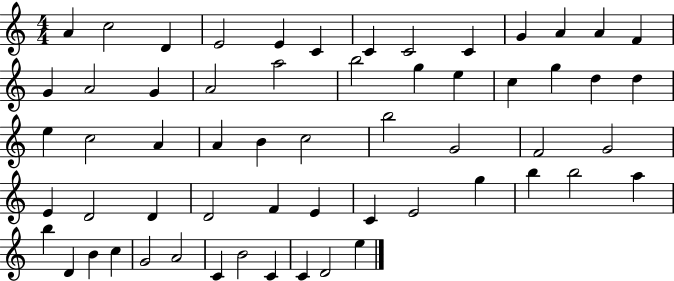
A4/q C5/h D4/q E4/h E4/q C4/q C4/q C4/h C4/q G4/q A4/q A4/q F4/q G4/q A4/h G4/q A4/h A5/h B5/h G5/q E5/q C5/q G5/q D5/q D5/q E5/q C5/h A4/q A4/q B4/q C5/h B5/h G4/h F4/h G4/h E4/q D4/h D4/q D4/h F4/q E4/q C4/q E4/h G5/q B5/q B5/h A5/q B5/q D4/q B4/q C5/q G4/h A4/h C4/q B4/h C4/q C4/q D4/h E5/q